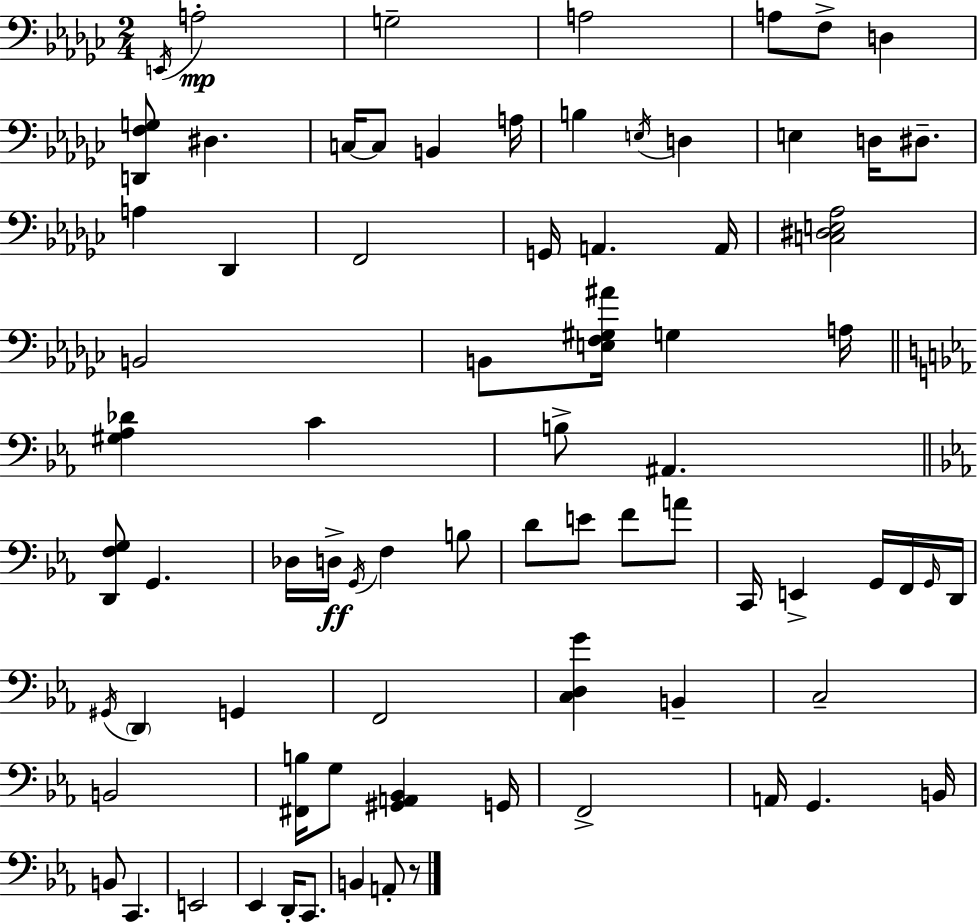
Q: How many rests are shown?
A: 1